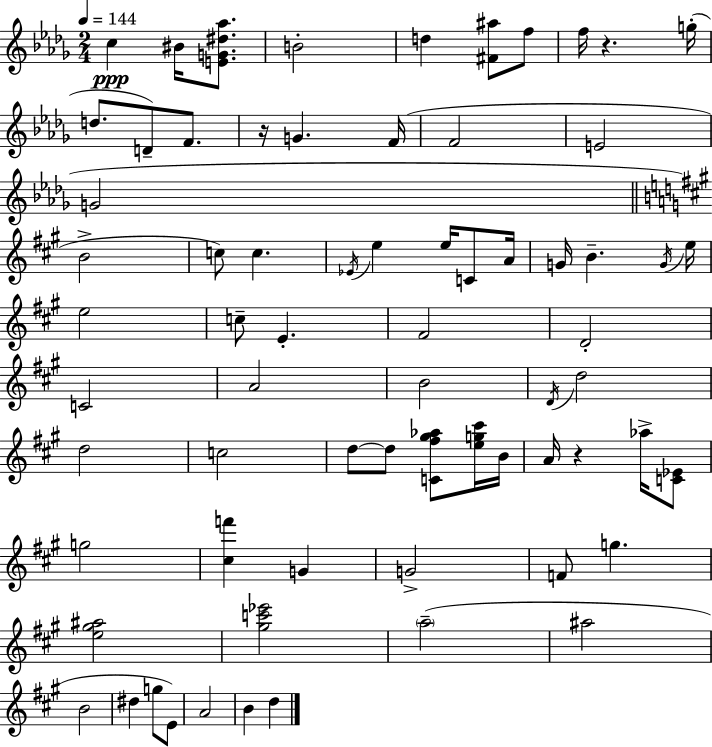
{
  \clef treble
  \numericTimeSignature
  \time 2/4
  \key bes \minor
  \tempo 4 = 144
  c''4\ppp bis'16 <e' g' dis'' aes''>8. | b'2-. | d''4 <fis' ais''>8 f''8 | f''16 r4. g''16-.( | \break d''8. d'8--) f'8. | r16 g'4. f'16( | f'2 | e'2 | \break g'2 | \bar "||" \break \key a \major b'2-> | c''8) c''4. | \acciaccatura { ees'16 } e''4 e''16 c'8 a'16 | g'16 b'4.-- \acciaccatura { g'16 } e''16 | \break e''2 | c''8-- e'4.-. | fis'2 | d'2-. | \break c'2 | a'2 | b'2 | \acciaccatura { d'16 } d''2 | \break d''2 | c''2 | d''8~ d''8 <c' fis'' gis'' aes''>8 <e'' g'' cis'''>16 b'16 | a'16 r4 aes''16-> <c' ees'>8 | \break g''2 | <cis'' f'''>4 g'4 | g'2-> | f'8 g''4. | \break <e'' gis'' ais''>2 | <gis'' c''' ees'''>2 | \parenthesize a''2--( | ais''2 | \break b'2 | dis''4 g''8 e'8) | a'2 | b'4 d''4 | \break \bar "|."
}